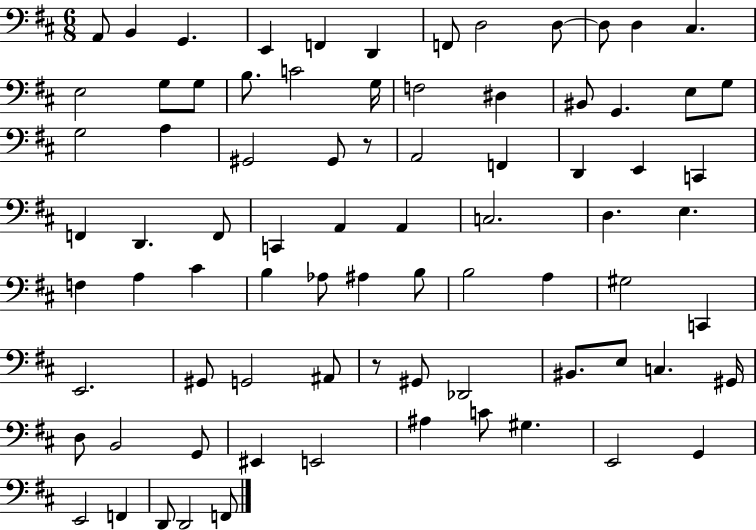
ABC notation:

X:1
T:
M:6/8
L:1/8
K:D clef=bass
A,, B,,2 G,,3 | E,,2 =F,,2 D,,2 | =F,, D,4 D,- | D, D,2 C,3 |
E,4 G, G, | B,3/2 =C4 G,/2 | =F,4 ^D,2 | ^B,, G,,3 E, G, |
G,4 A,2 | ^G,,4 ^G,, z | A,,4 =F,,2 | D,,2 E,,2 =C,,2 |
=F,,2 D,,3 =F,, | =C,,2 A,,2 A,,2 | =C,6 | D,3 E,3 |
=F,2 A,2 C2 | B,2 _A, ^A,2 B, | B,4 A,2 | ^G,4 =C,,2 |
E,,6 | ^G,, =G,,4 ^A,, | z ^G,, _D,,4 | ^B,,3/2 E, =C,3 ^G,,/2 |
D, B,,4 G,, | ^E,,2 =E,,4 | ^A,2 =C ^G,3 | E,,4 G,,2 |
E,,4 =F,,2 | D,, D,,4 =F,, |]